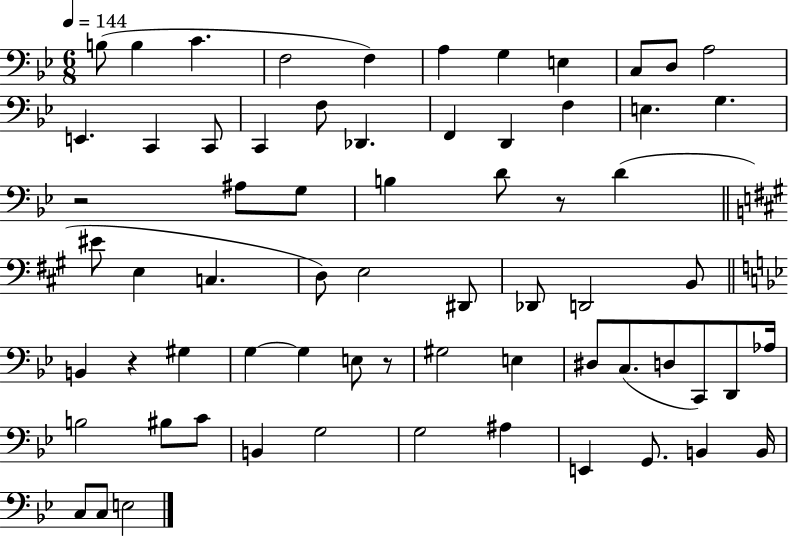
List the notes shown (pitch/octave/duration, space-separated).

B3/e B3/q C4/q. F3/h F3/q A3/q G3/q E3/q C3/e D3/e A3/h E2/q. C2/q C2/e C2/q F3/e Db2/q. F2/q D2/q F3/q E3/q. G3/q. R/h A#3/e G3/e B3/q D4/e R/e D4/q E#4/e E3/q C3/q. D3/e E3/h D#2/e Db2/e D2/h B2/e B2/q R/q G#3/q G3/q G3/q E3/e R/e G#3/h E3/q D#3/e C3/e. D3/e C2/e D2/e Ab3/s B3/h B#3/e C4/e B2/q G3/h G3/h A#3/q E2/q G2/e. B2/q B2/s C3/e C3/e E3/h